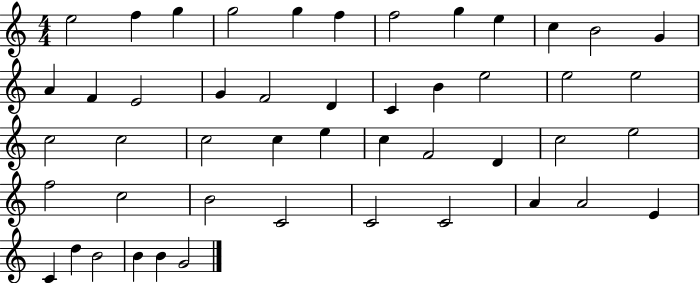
X:1
T:
M:4/4
L:1/8
K:C
e4 f2 g2 | g4 g2 f2 | f4 g2 e2 | c2 B4 G2 |
A2 F2 E4 | G2 F4 D2 | C2 B2 e4 | e4 e4 |
c4 c4 | c4 c2 e2 | c2 F4 D2 | c4 e4 |
f4 c4 | B4 C4 | C4 C4 | A2 A4 E2 |
C2 d2 B4 | B2 B2 G4 |]